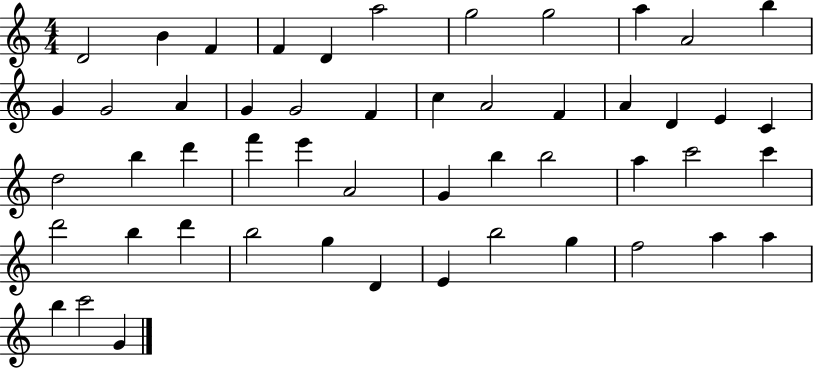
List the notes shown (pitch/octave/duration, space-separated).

D4/h B4/q F4/q F4/q D4/q A5/h G5/h G5/h A5/q A4/h B5/q G4/q G4/h A4/q G4/q G4/h F4/q C5/q A4/h F4/q A4/q D4/q E4/q C4/q D5/h B5/q D6/q F6/q E6/q A4/h G4/q B5/q B5/h A5/q C6/h C6/q D6/h B5/q D6/q B5/h G5/q D4/q E4/q B5/h G5/q F5/h A5/q A5/q B5/q C6/h G4/q